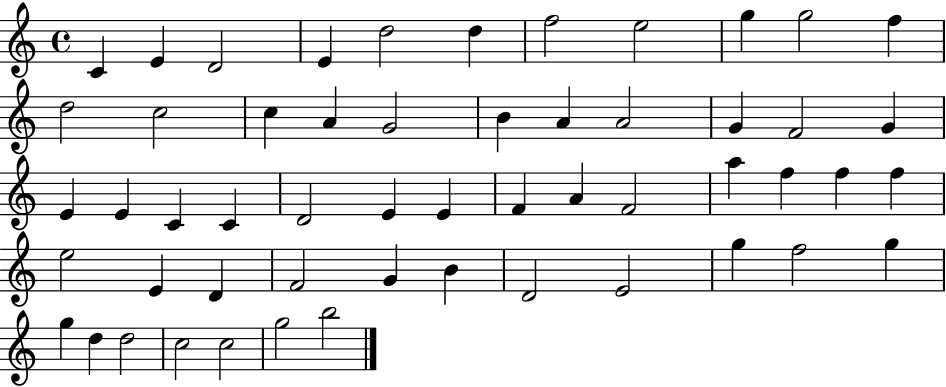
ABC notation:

X:1
T:
M:C
L:1/8
K:C
C2 E2 D4 | E2 d4 d2 | f4 e4 | g2 g4 f2 |
d4 c4 | c2 A2 G4 | B2 A2 A4 | G2 F4 G2 |
E2 E2 C2 C2 | D4 E2 E2 | F2 A2 F4 | a2 f2 f2 f2 |
e4 E2 D2 | F4 G2 B2 | D4 E4 | g2 f4 g2 |
g2 d2 d4 | c4 c4 | g4 b4 |]